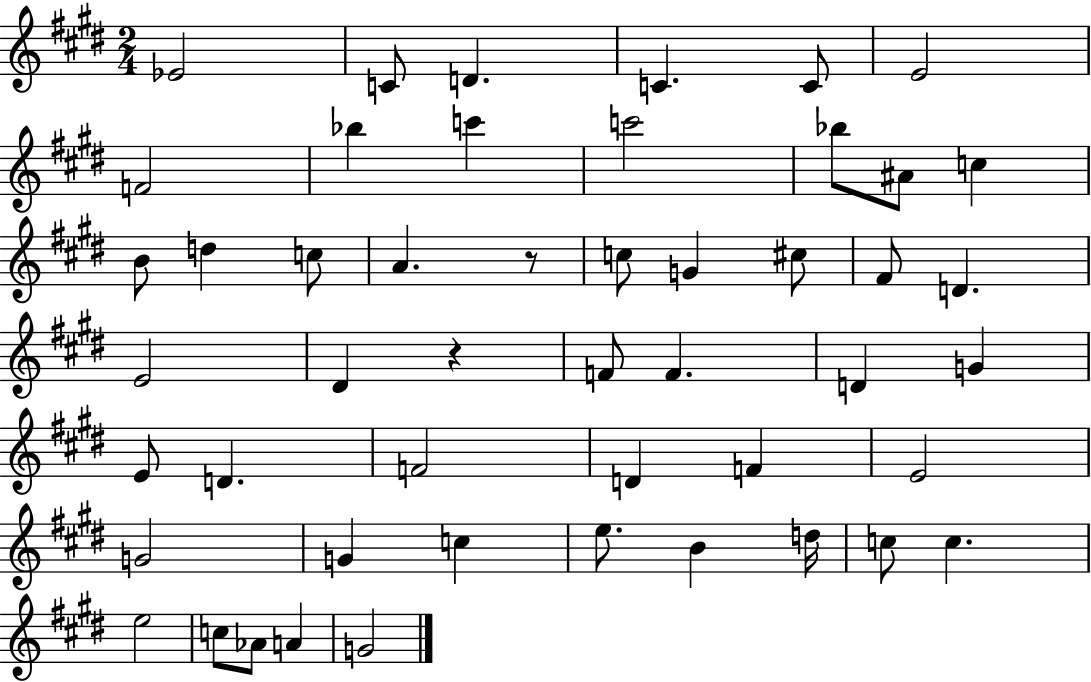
Eb4/h C4/e D4/q. C4/q. C4/e E4/h F4/h Bb5/q C6/q C6/h Bb5/e A#4/e C5/q B4/e D5/q C5/e A4/q. R/e C5/e G4/q C#5/e F#4/e D4/q. E4/h D#4/q R/q F4/e F4/q. D4/q G4/q E4/e D4/q. F4/h D4/q F4/q E4/h G4/h G4/q C5/q E5/e. B4/q D5/s C5/e C5/q. E5/h C5/e Ab4/e A4/q G4/h